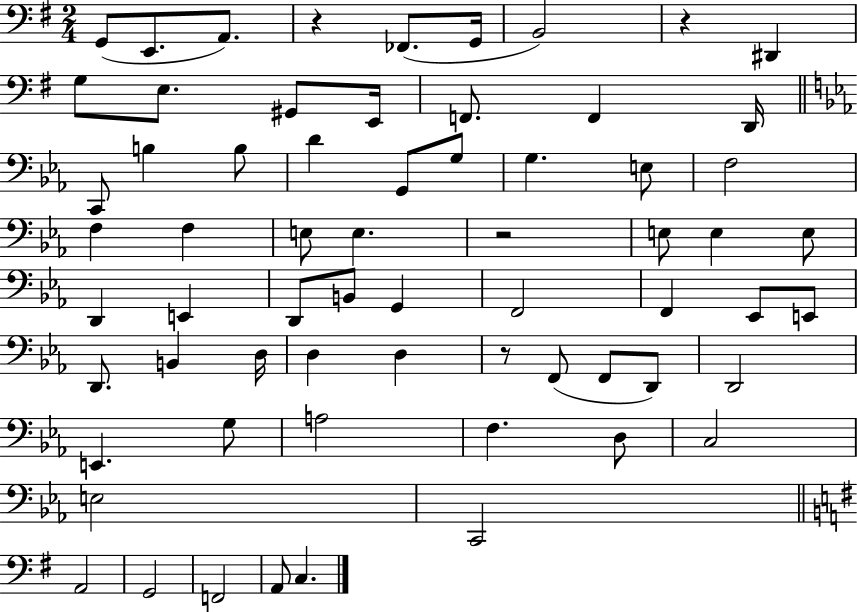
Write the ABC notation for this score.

X:1
T:
M:2/4
L:1/8
K:G clef=bass
(G,, E,,3/2 A,,3/2) | z2 (_F,,3/2 G,,/2 | B,,4) | z2 ^D,,2 |
G, E,3/2 ^G,, E,,/2 | =F,,3/2 =F,,2 D,,/2 ||
K:Eb clef=bass
C,, =B,2 =B, | D2 G,, G, | G,3 =E, | F,4 |
F,2 F,2 | =E, =E,3 | z4 | =E, =E,2 =E, |
D,,2 =E,,2 | D,, =B,, G,,2 | F,,4 | F,,2 E,, =E,, |
D,,3/2 =B,,2 D,/2 | D,2 D,2 | z (F,, F,, D,,) | D,,4 |
=E,,3 G, | =A,4 | F,3 D, | C,4 |
=E,4 | C,,4 ||
K:G clef=bass
A,,4 | G,,4 | =F,,4 | A,, C,3 |]